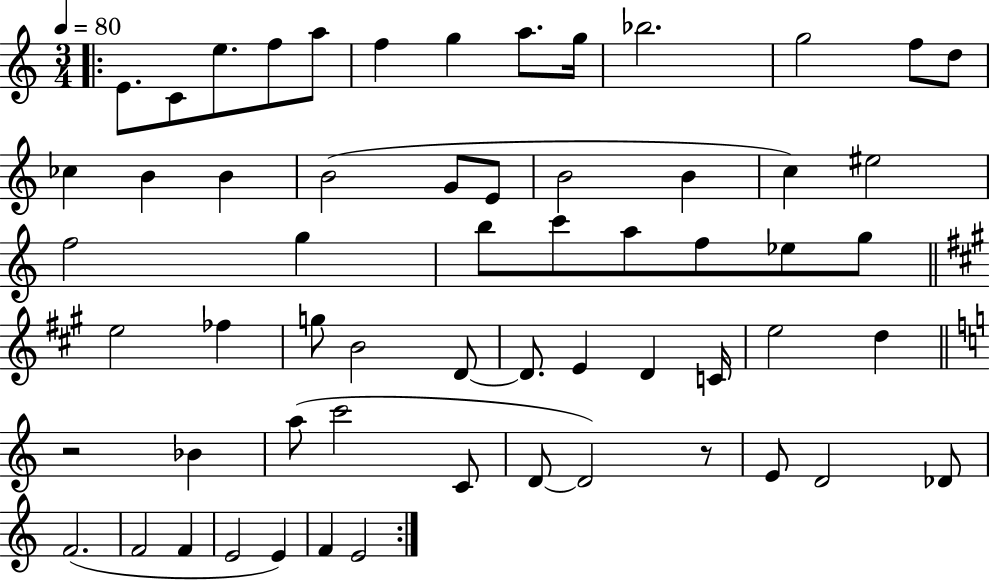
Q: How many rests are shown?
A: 2